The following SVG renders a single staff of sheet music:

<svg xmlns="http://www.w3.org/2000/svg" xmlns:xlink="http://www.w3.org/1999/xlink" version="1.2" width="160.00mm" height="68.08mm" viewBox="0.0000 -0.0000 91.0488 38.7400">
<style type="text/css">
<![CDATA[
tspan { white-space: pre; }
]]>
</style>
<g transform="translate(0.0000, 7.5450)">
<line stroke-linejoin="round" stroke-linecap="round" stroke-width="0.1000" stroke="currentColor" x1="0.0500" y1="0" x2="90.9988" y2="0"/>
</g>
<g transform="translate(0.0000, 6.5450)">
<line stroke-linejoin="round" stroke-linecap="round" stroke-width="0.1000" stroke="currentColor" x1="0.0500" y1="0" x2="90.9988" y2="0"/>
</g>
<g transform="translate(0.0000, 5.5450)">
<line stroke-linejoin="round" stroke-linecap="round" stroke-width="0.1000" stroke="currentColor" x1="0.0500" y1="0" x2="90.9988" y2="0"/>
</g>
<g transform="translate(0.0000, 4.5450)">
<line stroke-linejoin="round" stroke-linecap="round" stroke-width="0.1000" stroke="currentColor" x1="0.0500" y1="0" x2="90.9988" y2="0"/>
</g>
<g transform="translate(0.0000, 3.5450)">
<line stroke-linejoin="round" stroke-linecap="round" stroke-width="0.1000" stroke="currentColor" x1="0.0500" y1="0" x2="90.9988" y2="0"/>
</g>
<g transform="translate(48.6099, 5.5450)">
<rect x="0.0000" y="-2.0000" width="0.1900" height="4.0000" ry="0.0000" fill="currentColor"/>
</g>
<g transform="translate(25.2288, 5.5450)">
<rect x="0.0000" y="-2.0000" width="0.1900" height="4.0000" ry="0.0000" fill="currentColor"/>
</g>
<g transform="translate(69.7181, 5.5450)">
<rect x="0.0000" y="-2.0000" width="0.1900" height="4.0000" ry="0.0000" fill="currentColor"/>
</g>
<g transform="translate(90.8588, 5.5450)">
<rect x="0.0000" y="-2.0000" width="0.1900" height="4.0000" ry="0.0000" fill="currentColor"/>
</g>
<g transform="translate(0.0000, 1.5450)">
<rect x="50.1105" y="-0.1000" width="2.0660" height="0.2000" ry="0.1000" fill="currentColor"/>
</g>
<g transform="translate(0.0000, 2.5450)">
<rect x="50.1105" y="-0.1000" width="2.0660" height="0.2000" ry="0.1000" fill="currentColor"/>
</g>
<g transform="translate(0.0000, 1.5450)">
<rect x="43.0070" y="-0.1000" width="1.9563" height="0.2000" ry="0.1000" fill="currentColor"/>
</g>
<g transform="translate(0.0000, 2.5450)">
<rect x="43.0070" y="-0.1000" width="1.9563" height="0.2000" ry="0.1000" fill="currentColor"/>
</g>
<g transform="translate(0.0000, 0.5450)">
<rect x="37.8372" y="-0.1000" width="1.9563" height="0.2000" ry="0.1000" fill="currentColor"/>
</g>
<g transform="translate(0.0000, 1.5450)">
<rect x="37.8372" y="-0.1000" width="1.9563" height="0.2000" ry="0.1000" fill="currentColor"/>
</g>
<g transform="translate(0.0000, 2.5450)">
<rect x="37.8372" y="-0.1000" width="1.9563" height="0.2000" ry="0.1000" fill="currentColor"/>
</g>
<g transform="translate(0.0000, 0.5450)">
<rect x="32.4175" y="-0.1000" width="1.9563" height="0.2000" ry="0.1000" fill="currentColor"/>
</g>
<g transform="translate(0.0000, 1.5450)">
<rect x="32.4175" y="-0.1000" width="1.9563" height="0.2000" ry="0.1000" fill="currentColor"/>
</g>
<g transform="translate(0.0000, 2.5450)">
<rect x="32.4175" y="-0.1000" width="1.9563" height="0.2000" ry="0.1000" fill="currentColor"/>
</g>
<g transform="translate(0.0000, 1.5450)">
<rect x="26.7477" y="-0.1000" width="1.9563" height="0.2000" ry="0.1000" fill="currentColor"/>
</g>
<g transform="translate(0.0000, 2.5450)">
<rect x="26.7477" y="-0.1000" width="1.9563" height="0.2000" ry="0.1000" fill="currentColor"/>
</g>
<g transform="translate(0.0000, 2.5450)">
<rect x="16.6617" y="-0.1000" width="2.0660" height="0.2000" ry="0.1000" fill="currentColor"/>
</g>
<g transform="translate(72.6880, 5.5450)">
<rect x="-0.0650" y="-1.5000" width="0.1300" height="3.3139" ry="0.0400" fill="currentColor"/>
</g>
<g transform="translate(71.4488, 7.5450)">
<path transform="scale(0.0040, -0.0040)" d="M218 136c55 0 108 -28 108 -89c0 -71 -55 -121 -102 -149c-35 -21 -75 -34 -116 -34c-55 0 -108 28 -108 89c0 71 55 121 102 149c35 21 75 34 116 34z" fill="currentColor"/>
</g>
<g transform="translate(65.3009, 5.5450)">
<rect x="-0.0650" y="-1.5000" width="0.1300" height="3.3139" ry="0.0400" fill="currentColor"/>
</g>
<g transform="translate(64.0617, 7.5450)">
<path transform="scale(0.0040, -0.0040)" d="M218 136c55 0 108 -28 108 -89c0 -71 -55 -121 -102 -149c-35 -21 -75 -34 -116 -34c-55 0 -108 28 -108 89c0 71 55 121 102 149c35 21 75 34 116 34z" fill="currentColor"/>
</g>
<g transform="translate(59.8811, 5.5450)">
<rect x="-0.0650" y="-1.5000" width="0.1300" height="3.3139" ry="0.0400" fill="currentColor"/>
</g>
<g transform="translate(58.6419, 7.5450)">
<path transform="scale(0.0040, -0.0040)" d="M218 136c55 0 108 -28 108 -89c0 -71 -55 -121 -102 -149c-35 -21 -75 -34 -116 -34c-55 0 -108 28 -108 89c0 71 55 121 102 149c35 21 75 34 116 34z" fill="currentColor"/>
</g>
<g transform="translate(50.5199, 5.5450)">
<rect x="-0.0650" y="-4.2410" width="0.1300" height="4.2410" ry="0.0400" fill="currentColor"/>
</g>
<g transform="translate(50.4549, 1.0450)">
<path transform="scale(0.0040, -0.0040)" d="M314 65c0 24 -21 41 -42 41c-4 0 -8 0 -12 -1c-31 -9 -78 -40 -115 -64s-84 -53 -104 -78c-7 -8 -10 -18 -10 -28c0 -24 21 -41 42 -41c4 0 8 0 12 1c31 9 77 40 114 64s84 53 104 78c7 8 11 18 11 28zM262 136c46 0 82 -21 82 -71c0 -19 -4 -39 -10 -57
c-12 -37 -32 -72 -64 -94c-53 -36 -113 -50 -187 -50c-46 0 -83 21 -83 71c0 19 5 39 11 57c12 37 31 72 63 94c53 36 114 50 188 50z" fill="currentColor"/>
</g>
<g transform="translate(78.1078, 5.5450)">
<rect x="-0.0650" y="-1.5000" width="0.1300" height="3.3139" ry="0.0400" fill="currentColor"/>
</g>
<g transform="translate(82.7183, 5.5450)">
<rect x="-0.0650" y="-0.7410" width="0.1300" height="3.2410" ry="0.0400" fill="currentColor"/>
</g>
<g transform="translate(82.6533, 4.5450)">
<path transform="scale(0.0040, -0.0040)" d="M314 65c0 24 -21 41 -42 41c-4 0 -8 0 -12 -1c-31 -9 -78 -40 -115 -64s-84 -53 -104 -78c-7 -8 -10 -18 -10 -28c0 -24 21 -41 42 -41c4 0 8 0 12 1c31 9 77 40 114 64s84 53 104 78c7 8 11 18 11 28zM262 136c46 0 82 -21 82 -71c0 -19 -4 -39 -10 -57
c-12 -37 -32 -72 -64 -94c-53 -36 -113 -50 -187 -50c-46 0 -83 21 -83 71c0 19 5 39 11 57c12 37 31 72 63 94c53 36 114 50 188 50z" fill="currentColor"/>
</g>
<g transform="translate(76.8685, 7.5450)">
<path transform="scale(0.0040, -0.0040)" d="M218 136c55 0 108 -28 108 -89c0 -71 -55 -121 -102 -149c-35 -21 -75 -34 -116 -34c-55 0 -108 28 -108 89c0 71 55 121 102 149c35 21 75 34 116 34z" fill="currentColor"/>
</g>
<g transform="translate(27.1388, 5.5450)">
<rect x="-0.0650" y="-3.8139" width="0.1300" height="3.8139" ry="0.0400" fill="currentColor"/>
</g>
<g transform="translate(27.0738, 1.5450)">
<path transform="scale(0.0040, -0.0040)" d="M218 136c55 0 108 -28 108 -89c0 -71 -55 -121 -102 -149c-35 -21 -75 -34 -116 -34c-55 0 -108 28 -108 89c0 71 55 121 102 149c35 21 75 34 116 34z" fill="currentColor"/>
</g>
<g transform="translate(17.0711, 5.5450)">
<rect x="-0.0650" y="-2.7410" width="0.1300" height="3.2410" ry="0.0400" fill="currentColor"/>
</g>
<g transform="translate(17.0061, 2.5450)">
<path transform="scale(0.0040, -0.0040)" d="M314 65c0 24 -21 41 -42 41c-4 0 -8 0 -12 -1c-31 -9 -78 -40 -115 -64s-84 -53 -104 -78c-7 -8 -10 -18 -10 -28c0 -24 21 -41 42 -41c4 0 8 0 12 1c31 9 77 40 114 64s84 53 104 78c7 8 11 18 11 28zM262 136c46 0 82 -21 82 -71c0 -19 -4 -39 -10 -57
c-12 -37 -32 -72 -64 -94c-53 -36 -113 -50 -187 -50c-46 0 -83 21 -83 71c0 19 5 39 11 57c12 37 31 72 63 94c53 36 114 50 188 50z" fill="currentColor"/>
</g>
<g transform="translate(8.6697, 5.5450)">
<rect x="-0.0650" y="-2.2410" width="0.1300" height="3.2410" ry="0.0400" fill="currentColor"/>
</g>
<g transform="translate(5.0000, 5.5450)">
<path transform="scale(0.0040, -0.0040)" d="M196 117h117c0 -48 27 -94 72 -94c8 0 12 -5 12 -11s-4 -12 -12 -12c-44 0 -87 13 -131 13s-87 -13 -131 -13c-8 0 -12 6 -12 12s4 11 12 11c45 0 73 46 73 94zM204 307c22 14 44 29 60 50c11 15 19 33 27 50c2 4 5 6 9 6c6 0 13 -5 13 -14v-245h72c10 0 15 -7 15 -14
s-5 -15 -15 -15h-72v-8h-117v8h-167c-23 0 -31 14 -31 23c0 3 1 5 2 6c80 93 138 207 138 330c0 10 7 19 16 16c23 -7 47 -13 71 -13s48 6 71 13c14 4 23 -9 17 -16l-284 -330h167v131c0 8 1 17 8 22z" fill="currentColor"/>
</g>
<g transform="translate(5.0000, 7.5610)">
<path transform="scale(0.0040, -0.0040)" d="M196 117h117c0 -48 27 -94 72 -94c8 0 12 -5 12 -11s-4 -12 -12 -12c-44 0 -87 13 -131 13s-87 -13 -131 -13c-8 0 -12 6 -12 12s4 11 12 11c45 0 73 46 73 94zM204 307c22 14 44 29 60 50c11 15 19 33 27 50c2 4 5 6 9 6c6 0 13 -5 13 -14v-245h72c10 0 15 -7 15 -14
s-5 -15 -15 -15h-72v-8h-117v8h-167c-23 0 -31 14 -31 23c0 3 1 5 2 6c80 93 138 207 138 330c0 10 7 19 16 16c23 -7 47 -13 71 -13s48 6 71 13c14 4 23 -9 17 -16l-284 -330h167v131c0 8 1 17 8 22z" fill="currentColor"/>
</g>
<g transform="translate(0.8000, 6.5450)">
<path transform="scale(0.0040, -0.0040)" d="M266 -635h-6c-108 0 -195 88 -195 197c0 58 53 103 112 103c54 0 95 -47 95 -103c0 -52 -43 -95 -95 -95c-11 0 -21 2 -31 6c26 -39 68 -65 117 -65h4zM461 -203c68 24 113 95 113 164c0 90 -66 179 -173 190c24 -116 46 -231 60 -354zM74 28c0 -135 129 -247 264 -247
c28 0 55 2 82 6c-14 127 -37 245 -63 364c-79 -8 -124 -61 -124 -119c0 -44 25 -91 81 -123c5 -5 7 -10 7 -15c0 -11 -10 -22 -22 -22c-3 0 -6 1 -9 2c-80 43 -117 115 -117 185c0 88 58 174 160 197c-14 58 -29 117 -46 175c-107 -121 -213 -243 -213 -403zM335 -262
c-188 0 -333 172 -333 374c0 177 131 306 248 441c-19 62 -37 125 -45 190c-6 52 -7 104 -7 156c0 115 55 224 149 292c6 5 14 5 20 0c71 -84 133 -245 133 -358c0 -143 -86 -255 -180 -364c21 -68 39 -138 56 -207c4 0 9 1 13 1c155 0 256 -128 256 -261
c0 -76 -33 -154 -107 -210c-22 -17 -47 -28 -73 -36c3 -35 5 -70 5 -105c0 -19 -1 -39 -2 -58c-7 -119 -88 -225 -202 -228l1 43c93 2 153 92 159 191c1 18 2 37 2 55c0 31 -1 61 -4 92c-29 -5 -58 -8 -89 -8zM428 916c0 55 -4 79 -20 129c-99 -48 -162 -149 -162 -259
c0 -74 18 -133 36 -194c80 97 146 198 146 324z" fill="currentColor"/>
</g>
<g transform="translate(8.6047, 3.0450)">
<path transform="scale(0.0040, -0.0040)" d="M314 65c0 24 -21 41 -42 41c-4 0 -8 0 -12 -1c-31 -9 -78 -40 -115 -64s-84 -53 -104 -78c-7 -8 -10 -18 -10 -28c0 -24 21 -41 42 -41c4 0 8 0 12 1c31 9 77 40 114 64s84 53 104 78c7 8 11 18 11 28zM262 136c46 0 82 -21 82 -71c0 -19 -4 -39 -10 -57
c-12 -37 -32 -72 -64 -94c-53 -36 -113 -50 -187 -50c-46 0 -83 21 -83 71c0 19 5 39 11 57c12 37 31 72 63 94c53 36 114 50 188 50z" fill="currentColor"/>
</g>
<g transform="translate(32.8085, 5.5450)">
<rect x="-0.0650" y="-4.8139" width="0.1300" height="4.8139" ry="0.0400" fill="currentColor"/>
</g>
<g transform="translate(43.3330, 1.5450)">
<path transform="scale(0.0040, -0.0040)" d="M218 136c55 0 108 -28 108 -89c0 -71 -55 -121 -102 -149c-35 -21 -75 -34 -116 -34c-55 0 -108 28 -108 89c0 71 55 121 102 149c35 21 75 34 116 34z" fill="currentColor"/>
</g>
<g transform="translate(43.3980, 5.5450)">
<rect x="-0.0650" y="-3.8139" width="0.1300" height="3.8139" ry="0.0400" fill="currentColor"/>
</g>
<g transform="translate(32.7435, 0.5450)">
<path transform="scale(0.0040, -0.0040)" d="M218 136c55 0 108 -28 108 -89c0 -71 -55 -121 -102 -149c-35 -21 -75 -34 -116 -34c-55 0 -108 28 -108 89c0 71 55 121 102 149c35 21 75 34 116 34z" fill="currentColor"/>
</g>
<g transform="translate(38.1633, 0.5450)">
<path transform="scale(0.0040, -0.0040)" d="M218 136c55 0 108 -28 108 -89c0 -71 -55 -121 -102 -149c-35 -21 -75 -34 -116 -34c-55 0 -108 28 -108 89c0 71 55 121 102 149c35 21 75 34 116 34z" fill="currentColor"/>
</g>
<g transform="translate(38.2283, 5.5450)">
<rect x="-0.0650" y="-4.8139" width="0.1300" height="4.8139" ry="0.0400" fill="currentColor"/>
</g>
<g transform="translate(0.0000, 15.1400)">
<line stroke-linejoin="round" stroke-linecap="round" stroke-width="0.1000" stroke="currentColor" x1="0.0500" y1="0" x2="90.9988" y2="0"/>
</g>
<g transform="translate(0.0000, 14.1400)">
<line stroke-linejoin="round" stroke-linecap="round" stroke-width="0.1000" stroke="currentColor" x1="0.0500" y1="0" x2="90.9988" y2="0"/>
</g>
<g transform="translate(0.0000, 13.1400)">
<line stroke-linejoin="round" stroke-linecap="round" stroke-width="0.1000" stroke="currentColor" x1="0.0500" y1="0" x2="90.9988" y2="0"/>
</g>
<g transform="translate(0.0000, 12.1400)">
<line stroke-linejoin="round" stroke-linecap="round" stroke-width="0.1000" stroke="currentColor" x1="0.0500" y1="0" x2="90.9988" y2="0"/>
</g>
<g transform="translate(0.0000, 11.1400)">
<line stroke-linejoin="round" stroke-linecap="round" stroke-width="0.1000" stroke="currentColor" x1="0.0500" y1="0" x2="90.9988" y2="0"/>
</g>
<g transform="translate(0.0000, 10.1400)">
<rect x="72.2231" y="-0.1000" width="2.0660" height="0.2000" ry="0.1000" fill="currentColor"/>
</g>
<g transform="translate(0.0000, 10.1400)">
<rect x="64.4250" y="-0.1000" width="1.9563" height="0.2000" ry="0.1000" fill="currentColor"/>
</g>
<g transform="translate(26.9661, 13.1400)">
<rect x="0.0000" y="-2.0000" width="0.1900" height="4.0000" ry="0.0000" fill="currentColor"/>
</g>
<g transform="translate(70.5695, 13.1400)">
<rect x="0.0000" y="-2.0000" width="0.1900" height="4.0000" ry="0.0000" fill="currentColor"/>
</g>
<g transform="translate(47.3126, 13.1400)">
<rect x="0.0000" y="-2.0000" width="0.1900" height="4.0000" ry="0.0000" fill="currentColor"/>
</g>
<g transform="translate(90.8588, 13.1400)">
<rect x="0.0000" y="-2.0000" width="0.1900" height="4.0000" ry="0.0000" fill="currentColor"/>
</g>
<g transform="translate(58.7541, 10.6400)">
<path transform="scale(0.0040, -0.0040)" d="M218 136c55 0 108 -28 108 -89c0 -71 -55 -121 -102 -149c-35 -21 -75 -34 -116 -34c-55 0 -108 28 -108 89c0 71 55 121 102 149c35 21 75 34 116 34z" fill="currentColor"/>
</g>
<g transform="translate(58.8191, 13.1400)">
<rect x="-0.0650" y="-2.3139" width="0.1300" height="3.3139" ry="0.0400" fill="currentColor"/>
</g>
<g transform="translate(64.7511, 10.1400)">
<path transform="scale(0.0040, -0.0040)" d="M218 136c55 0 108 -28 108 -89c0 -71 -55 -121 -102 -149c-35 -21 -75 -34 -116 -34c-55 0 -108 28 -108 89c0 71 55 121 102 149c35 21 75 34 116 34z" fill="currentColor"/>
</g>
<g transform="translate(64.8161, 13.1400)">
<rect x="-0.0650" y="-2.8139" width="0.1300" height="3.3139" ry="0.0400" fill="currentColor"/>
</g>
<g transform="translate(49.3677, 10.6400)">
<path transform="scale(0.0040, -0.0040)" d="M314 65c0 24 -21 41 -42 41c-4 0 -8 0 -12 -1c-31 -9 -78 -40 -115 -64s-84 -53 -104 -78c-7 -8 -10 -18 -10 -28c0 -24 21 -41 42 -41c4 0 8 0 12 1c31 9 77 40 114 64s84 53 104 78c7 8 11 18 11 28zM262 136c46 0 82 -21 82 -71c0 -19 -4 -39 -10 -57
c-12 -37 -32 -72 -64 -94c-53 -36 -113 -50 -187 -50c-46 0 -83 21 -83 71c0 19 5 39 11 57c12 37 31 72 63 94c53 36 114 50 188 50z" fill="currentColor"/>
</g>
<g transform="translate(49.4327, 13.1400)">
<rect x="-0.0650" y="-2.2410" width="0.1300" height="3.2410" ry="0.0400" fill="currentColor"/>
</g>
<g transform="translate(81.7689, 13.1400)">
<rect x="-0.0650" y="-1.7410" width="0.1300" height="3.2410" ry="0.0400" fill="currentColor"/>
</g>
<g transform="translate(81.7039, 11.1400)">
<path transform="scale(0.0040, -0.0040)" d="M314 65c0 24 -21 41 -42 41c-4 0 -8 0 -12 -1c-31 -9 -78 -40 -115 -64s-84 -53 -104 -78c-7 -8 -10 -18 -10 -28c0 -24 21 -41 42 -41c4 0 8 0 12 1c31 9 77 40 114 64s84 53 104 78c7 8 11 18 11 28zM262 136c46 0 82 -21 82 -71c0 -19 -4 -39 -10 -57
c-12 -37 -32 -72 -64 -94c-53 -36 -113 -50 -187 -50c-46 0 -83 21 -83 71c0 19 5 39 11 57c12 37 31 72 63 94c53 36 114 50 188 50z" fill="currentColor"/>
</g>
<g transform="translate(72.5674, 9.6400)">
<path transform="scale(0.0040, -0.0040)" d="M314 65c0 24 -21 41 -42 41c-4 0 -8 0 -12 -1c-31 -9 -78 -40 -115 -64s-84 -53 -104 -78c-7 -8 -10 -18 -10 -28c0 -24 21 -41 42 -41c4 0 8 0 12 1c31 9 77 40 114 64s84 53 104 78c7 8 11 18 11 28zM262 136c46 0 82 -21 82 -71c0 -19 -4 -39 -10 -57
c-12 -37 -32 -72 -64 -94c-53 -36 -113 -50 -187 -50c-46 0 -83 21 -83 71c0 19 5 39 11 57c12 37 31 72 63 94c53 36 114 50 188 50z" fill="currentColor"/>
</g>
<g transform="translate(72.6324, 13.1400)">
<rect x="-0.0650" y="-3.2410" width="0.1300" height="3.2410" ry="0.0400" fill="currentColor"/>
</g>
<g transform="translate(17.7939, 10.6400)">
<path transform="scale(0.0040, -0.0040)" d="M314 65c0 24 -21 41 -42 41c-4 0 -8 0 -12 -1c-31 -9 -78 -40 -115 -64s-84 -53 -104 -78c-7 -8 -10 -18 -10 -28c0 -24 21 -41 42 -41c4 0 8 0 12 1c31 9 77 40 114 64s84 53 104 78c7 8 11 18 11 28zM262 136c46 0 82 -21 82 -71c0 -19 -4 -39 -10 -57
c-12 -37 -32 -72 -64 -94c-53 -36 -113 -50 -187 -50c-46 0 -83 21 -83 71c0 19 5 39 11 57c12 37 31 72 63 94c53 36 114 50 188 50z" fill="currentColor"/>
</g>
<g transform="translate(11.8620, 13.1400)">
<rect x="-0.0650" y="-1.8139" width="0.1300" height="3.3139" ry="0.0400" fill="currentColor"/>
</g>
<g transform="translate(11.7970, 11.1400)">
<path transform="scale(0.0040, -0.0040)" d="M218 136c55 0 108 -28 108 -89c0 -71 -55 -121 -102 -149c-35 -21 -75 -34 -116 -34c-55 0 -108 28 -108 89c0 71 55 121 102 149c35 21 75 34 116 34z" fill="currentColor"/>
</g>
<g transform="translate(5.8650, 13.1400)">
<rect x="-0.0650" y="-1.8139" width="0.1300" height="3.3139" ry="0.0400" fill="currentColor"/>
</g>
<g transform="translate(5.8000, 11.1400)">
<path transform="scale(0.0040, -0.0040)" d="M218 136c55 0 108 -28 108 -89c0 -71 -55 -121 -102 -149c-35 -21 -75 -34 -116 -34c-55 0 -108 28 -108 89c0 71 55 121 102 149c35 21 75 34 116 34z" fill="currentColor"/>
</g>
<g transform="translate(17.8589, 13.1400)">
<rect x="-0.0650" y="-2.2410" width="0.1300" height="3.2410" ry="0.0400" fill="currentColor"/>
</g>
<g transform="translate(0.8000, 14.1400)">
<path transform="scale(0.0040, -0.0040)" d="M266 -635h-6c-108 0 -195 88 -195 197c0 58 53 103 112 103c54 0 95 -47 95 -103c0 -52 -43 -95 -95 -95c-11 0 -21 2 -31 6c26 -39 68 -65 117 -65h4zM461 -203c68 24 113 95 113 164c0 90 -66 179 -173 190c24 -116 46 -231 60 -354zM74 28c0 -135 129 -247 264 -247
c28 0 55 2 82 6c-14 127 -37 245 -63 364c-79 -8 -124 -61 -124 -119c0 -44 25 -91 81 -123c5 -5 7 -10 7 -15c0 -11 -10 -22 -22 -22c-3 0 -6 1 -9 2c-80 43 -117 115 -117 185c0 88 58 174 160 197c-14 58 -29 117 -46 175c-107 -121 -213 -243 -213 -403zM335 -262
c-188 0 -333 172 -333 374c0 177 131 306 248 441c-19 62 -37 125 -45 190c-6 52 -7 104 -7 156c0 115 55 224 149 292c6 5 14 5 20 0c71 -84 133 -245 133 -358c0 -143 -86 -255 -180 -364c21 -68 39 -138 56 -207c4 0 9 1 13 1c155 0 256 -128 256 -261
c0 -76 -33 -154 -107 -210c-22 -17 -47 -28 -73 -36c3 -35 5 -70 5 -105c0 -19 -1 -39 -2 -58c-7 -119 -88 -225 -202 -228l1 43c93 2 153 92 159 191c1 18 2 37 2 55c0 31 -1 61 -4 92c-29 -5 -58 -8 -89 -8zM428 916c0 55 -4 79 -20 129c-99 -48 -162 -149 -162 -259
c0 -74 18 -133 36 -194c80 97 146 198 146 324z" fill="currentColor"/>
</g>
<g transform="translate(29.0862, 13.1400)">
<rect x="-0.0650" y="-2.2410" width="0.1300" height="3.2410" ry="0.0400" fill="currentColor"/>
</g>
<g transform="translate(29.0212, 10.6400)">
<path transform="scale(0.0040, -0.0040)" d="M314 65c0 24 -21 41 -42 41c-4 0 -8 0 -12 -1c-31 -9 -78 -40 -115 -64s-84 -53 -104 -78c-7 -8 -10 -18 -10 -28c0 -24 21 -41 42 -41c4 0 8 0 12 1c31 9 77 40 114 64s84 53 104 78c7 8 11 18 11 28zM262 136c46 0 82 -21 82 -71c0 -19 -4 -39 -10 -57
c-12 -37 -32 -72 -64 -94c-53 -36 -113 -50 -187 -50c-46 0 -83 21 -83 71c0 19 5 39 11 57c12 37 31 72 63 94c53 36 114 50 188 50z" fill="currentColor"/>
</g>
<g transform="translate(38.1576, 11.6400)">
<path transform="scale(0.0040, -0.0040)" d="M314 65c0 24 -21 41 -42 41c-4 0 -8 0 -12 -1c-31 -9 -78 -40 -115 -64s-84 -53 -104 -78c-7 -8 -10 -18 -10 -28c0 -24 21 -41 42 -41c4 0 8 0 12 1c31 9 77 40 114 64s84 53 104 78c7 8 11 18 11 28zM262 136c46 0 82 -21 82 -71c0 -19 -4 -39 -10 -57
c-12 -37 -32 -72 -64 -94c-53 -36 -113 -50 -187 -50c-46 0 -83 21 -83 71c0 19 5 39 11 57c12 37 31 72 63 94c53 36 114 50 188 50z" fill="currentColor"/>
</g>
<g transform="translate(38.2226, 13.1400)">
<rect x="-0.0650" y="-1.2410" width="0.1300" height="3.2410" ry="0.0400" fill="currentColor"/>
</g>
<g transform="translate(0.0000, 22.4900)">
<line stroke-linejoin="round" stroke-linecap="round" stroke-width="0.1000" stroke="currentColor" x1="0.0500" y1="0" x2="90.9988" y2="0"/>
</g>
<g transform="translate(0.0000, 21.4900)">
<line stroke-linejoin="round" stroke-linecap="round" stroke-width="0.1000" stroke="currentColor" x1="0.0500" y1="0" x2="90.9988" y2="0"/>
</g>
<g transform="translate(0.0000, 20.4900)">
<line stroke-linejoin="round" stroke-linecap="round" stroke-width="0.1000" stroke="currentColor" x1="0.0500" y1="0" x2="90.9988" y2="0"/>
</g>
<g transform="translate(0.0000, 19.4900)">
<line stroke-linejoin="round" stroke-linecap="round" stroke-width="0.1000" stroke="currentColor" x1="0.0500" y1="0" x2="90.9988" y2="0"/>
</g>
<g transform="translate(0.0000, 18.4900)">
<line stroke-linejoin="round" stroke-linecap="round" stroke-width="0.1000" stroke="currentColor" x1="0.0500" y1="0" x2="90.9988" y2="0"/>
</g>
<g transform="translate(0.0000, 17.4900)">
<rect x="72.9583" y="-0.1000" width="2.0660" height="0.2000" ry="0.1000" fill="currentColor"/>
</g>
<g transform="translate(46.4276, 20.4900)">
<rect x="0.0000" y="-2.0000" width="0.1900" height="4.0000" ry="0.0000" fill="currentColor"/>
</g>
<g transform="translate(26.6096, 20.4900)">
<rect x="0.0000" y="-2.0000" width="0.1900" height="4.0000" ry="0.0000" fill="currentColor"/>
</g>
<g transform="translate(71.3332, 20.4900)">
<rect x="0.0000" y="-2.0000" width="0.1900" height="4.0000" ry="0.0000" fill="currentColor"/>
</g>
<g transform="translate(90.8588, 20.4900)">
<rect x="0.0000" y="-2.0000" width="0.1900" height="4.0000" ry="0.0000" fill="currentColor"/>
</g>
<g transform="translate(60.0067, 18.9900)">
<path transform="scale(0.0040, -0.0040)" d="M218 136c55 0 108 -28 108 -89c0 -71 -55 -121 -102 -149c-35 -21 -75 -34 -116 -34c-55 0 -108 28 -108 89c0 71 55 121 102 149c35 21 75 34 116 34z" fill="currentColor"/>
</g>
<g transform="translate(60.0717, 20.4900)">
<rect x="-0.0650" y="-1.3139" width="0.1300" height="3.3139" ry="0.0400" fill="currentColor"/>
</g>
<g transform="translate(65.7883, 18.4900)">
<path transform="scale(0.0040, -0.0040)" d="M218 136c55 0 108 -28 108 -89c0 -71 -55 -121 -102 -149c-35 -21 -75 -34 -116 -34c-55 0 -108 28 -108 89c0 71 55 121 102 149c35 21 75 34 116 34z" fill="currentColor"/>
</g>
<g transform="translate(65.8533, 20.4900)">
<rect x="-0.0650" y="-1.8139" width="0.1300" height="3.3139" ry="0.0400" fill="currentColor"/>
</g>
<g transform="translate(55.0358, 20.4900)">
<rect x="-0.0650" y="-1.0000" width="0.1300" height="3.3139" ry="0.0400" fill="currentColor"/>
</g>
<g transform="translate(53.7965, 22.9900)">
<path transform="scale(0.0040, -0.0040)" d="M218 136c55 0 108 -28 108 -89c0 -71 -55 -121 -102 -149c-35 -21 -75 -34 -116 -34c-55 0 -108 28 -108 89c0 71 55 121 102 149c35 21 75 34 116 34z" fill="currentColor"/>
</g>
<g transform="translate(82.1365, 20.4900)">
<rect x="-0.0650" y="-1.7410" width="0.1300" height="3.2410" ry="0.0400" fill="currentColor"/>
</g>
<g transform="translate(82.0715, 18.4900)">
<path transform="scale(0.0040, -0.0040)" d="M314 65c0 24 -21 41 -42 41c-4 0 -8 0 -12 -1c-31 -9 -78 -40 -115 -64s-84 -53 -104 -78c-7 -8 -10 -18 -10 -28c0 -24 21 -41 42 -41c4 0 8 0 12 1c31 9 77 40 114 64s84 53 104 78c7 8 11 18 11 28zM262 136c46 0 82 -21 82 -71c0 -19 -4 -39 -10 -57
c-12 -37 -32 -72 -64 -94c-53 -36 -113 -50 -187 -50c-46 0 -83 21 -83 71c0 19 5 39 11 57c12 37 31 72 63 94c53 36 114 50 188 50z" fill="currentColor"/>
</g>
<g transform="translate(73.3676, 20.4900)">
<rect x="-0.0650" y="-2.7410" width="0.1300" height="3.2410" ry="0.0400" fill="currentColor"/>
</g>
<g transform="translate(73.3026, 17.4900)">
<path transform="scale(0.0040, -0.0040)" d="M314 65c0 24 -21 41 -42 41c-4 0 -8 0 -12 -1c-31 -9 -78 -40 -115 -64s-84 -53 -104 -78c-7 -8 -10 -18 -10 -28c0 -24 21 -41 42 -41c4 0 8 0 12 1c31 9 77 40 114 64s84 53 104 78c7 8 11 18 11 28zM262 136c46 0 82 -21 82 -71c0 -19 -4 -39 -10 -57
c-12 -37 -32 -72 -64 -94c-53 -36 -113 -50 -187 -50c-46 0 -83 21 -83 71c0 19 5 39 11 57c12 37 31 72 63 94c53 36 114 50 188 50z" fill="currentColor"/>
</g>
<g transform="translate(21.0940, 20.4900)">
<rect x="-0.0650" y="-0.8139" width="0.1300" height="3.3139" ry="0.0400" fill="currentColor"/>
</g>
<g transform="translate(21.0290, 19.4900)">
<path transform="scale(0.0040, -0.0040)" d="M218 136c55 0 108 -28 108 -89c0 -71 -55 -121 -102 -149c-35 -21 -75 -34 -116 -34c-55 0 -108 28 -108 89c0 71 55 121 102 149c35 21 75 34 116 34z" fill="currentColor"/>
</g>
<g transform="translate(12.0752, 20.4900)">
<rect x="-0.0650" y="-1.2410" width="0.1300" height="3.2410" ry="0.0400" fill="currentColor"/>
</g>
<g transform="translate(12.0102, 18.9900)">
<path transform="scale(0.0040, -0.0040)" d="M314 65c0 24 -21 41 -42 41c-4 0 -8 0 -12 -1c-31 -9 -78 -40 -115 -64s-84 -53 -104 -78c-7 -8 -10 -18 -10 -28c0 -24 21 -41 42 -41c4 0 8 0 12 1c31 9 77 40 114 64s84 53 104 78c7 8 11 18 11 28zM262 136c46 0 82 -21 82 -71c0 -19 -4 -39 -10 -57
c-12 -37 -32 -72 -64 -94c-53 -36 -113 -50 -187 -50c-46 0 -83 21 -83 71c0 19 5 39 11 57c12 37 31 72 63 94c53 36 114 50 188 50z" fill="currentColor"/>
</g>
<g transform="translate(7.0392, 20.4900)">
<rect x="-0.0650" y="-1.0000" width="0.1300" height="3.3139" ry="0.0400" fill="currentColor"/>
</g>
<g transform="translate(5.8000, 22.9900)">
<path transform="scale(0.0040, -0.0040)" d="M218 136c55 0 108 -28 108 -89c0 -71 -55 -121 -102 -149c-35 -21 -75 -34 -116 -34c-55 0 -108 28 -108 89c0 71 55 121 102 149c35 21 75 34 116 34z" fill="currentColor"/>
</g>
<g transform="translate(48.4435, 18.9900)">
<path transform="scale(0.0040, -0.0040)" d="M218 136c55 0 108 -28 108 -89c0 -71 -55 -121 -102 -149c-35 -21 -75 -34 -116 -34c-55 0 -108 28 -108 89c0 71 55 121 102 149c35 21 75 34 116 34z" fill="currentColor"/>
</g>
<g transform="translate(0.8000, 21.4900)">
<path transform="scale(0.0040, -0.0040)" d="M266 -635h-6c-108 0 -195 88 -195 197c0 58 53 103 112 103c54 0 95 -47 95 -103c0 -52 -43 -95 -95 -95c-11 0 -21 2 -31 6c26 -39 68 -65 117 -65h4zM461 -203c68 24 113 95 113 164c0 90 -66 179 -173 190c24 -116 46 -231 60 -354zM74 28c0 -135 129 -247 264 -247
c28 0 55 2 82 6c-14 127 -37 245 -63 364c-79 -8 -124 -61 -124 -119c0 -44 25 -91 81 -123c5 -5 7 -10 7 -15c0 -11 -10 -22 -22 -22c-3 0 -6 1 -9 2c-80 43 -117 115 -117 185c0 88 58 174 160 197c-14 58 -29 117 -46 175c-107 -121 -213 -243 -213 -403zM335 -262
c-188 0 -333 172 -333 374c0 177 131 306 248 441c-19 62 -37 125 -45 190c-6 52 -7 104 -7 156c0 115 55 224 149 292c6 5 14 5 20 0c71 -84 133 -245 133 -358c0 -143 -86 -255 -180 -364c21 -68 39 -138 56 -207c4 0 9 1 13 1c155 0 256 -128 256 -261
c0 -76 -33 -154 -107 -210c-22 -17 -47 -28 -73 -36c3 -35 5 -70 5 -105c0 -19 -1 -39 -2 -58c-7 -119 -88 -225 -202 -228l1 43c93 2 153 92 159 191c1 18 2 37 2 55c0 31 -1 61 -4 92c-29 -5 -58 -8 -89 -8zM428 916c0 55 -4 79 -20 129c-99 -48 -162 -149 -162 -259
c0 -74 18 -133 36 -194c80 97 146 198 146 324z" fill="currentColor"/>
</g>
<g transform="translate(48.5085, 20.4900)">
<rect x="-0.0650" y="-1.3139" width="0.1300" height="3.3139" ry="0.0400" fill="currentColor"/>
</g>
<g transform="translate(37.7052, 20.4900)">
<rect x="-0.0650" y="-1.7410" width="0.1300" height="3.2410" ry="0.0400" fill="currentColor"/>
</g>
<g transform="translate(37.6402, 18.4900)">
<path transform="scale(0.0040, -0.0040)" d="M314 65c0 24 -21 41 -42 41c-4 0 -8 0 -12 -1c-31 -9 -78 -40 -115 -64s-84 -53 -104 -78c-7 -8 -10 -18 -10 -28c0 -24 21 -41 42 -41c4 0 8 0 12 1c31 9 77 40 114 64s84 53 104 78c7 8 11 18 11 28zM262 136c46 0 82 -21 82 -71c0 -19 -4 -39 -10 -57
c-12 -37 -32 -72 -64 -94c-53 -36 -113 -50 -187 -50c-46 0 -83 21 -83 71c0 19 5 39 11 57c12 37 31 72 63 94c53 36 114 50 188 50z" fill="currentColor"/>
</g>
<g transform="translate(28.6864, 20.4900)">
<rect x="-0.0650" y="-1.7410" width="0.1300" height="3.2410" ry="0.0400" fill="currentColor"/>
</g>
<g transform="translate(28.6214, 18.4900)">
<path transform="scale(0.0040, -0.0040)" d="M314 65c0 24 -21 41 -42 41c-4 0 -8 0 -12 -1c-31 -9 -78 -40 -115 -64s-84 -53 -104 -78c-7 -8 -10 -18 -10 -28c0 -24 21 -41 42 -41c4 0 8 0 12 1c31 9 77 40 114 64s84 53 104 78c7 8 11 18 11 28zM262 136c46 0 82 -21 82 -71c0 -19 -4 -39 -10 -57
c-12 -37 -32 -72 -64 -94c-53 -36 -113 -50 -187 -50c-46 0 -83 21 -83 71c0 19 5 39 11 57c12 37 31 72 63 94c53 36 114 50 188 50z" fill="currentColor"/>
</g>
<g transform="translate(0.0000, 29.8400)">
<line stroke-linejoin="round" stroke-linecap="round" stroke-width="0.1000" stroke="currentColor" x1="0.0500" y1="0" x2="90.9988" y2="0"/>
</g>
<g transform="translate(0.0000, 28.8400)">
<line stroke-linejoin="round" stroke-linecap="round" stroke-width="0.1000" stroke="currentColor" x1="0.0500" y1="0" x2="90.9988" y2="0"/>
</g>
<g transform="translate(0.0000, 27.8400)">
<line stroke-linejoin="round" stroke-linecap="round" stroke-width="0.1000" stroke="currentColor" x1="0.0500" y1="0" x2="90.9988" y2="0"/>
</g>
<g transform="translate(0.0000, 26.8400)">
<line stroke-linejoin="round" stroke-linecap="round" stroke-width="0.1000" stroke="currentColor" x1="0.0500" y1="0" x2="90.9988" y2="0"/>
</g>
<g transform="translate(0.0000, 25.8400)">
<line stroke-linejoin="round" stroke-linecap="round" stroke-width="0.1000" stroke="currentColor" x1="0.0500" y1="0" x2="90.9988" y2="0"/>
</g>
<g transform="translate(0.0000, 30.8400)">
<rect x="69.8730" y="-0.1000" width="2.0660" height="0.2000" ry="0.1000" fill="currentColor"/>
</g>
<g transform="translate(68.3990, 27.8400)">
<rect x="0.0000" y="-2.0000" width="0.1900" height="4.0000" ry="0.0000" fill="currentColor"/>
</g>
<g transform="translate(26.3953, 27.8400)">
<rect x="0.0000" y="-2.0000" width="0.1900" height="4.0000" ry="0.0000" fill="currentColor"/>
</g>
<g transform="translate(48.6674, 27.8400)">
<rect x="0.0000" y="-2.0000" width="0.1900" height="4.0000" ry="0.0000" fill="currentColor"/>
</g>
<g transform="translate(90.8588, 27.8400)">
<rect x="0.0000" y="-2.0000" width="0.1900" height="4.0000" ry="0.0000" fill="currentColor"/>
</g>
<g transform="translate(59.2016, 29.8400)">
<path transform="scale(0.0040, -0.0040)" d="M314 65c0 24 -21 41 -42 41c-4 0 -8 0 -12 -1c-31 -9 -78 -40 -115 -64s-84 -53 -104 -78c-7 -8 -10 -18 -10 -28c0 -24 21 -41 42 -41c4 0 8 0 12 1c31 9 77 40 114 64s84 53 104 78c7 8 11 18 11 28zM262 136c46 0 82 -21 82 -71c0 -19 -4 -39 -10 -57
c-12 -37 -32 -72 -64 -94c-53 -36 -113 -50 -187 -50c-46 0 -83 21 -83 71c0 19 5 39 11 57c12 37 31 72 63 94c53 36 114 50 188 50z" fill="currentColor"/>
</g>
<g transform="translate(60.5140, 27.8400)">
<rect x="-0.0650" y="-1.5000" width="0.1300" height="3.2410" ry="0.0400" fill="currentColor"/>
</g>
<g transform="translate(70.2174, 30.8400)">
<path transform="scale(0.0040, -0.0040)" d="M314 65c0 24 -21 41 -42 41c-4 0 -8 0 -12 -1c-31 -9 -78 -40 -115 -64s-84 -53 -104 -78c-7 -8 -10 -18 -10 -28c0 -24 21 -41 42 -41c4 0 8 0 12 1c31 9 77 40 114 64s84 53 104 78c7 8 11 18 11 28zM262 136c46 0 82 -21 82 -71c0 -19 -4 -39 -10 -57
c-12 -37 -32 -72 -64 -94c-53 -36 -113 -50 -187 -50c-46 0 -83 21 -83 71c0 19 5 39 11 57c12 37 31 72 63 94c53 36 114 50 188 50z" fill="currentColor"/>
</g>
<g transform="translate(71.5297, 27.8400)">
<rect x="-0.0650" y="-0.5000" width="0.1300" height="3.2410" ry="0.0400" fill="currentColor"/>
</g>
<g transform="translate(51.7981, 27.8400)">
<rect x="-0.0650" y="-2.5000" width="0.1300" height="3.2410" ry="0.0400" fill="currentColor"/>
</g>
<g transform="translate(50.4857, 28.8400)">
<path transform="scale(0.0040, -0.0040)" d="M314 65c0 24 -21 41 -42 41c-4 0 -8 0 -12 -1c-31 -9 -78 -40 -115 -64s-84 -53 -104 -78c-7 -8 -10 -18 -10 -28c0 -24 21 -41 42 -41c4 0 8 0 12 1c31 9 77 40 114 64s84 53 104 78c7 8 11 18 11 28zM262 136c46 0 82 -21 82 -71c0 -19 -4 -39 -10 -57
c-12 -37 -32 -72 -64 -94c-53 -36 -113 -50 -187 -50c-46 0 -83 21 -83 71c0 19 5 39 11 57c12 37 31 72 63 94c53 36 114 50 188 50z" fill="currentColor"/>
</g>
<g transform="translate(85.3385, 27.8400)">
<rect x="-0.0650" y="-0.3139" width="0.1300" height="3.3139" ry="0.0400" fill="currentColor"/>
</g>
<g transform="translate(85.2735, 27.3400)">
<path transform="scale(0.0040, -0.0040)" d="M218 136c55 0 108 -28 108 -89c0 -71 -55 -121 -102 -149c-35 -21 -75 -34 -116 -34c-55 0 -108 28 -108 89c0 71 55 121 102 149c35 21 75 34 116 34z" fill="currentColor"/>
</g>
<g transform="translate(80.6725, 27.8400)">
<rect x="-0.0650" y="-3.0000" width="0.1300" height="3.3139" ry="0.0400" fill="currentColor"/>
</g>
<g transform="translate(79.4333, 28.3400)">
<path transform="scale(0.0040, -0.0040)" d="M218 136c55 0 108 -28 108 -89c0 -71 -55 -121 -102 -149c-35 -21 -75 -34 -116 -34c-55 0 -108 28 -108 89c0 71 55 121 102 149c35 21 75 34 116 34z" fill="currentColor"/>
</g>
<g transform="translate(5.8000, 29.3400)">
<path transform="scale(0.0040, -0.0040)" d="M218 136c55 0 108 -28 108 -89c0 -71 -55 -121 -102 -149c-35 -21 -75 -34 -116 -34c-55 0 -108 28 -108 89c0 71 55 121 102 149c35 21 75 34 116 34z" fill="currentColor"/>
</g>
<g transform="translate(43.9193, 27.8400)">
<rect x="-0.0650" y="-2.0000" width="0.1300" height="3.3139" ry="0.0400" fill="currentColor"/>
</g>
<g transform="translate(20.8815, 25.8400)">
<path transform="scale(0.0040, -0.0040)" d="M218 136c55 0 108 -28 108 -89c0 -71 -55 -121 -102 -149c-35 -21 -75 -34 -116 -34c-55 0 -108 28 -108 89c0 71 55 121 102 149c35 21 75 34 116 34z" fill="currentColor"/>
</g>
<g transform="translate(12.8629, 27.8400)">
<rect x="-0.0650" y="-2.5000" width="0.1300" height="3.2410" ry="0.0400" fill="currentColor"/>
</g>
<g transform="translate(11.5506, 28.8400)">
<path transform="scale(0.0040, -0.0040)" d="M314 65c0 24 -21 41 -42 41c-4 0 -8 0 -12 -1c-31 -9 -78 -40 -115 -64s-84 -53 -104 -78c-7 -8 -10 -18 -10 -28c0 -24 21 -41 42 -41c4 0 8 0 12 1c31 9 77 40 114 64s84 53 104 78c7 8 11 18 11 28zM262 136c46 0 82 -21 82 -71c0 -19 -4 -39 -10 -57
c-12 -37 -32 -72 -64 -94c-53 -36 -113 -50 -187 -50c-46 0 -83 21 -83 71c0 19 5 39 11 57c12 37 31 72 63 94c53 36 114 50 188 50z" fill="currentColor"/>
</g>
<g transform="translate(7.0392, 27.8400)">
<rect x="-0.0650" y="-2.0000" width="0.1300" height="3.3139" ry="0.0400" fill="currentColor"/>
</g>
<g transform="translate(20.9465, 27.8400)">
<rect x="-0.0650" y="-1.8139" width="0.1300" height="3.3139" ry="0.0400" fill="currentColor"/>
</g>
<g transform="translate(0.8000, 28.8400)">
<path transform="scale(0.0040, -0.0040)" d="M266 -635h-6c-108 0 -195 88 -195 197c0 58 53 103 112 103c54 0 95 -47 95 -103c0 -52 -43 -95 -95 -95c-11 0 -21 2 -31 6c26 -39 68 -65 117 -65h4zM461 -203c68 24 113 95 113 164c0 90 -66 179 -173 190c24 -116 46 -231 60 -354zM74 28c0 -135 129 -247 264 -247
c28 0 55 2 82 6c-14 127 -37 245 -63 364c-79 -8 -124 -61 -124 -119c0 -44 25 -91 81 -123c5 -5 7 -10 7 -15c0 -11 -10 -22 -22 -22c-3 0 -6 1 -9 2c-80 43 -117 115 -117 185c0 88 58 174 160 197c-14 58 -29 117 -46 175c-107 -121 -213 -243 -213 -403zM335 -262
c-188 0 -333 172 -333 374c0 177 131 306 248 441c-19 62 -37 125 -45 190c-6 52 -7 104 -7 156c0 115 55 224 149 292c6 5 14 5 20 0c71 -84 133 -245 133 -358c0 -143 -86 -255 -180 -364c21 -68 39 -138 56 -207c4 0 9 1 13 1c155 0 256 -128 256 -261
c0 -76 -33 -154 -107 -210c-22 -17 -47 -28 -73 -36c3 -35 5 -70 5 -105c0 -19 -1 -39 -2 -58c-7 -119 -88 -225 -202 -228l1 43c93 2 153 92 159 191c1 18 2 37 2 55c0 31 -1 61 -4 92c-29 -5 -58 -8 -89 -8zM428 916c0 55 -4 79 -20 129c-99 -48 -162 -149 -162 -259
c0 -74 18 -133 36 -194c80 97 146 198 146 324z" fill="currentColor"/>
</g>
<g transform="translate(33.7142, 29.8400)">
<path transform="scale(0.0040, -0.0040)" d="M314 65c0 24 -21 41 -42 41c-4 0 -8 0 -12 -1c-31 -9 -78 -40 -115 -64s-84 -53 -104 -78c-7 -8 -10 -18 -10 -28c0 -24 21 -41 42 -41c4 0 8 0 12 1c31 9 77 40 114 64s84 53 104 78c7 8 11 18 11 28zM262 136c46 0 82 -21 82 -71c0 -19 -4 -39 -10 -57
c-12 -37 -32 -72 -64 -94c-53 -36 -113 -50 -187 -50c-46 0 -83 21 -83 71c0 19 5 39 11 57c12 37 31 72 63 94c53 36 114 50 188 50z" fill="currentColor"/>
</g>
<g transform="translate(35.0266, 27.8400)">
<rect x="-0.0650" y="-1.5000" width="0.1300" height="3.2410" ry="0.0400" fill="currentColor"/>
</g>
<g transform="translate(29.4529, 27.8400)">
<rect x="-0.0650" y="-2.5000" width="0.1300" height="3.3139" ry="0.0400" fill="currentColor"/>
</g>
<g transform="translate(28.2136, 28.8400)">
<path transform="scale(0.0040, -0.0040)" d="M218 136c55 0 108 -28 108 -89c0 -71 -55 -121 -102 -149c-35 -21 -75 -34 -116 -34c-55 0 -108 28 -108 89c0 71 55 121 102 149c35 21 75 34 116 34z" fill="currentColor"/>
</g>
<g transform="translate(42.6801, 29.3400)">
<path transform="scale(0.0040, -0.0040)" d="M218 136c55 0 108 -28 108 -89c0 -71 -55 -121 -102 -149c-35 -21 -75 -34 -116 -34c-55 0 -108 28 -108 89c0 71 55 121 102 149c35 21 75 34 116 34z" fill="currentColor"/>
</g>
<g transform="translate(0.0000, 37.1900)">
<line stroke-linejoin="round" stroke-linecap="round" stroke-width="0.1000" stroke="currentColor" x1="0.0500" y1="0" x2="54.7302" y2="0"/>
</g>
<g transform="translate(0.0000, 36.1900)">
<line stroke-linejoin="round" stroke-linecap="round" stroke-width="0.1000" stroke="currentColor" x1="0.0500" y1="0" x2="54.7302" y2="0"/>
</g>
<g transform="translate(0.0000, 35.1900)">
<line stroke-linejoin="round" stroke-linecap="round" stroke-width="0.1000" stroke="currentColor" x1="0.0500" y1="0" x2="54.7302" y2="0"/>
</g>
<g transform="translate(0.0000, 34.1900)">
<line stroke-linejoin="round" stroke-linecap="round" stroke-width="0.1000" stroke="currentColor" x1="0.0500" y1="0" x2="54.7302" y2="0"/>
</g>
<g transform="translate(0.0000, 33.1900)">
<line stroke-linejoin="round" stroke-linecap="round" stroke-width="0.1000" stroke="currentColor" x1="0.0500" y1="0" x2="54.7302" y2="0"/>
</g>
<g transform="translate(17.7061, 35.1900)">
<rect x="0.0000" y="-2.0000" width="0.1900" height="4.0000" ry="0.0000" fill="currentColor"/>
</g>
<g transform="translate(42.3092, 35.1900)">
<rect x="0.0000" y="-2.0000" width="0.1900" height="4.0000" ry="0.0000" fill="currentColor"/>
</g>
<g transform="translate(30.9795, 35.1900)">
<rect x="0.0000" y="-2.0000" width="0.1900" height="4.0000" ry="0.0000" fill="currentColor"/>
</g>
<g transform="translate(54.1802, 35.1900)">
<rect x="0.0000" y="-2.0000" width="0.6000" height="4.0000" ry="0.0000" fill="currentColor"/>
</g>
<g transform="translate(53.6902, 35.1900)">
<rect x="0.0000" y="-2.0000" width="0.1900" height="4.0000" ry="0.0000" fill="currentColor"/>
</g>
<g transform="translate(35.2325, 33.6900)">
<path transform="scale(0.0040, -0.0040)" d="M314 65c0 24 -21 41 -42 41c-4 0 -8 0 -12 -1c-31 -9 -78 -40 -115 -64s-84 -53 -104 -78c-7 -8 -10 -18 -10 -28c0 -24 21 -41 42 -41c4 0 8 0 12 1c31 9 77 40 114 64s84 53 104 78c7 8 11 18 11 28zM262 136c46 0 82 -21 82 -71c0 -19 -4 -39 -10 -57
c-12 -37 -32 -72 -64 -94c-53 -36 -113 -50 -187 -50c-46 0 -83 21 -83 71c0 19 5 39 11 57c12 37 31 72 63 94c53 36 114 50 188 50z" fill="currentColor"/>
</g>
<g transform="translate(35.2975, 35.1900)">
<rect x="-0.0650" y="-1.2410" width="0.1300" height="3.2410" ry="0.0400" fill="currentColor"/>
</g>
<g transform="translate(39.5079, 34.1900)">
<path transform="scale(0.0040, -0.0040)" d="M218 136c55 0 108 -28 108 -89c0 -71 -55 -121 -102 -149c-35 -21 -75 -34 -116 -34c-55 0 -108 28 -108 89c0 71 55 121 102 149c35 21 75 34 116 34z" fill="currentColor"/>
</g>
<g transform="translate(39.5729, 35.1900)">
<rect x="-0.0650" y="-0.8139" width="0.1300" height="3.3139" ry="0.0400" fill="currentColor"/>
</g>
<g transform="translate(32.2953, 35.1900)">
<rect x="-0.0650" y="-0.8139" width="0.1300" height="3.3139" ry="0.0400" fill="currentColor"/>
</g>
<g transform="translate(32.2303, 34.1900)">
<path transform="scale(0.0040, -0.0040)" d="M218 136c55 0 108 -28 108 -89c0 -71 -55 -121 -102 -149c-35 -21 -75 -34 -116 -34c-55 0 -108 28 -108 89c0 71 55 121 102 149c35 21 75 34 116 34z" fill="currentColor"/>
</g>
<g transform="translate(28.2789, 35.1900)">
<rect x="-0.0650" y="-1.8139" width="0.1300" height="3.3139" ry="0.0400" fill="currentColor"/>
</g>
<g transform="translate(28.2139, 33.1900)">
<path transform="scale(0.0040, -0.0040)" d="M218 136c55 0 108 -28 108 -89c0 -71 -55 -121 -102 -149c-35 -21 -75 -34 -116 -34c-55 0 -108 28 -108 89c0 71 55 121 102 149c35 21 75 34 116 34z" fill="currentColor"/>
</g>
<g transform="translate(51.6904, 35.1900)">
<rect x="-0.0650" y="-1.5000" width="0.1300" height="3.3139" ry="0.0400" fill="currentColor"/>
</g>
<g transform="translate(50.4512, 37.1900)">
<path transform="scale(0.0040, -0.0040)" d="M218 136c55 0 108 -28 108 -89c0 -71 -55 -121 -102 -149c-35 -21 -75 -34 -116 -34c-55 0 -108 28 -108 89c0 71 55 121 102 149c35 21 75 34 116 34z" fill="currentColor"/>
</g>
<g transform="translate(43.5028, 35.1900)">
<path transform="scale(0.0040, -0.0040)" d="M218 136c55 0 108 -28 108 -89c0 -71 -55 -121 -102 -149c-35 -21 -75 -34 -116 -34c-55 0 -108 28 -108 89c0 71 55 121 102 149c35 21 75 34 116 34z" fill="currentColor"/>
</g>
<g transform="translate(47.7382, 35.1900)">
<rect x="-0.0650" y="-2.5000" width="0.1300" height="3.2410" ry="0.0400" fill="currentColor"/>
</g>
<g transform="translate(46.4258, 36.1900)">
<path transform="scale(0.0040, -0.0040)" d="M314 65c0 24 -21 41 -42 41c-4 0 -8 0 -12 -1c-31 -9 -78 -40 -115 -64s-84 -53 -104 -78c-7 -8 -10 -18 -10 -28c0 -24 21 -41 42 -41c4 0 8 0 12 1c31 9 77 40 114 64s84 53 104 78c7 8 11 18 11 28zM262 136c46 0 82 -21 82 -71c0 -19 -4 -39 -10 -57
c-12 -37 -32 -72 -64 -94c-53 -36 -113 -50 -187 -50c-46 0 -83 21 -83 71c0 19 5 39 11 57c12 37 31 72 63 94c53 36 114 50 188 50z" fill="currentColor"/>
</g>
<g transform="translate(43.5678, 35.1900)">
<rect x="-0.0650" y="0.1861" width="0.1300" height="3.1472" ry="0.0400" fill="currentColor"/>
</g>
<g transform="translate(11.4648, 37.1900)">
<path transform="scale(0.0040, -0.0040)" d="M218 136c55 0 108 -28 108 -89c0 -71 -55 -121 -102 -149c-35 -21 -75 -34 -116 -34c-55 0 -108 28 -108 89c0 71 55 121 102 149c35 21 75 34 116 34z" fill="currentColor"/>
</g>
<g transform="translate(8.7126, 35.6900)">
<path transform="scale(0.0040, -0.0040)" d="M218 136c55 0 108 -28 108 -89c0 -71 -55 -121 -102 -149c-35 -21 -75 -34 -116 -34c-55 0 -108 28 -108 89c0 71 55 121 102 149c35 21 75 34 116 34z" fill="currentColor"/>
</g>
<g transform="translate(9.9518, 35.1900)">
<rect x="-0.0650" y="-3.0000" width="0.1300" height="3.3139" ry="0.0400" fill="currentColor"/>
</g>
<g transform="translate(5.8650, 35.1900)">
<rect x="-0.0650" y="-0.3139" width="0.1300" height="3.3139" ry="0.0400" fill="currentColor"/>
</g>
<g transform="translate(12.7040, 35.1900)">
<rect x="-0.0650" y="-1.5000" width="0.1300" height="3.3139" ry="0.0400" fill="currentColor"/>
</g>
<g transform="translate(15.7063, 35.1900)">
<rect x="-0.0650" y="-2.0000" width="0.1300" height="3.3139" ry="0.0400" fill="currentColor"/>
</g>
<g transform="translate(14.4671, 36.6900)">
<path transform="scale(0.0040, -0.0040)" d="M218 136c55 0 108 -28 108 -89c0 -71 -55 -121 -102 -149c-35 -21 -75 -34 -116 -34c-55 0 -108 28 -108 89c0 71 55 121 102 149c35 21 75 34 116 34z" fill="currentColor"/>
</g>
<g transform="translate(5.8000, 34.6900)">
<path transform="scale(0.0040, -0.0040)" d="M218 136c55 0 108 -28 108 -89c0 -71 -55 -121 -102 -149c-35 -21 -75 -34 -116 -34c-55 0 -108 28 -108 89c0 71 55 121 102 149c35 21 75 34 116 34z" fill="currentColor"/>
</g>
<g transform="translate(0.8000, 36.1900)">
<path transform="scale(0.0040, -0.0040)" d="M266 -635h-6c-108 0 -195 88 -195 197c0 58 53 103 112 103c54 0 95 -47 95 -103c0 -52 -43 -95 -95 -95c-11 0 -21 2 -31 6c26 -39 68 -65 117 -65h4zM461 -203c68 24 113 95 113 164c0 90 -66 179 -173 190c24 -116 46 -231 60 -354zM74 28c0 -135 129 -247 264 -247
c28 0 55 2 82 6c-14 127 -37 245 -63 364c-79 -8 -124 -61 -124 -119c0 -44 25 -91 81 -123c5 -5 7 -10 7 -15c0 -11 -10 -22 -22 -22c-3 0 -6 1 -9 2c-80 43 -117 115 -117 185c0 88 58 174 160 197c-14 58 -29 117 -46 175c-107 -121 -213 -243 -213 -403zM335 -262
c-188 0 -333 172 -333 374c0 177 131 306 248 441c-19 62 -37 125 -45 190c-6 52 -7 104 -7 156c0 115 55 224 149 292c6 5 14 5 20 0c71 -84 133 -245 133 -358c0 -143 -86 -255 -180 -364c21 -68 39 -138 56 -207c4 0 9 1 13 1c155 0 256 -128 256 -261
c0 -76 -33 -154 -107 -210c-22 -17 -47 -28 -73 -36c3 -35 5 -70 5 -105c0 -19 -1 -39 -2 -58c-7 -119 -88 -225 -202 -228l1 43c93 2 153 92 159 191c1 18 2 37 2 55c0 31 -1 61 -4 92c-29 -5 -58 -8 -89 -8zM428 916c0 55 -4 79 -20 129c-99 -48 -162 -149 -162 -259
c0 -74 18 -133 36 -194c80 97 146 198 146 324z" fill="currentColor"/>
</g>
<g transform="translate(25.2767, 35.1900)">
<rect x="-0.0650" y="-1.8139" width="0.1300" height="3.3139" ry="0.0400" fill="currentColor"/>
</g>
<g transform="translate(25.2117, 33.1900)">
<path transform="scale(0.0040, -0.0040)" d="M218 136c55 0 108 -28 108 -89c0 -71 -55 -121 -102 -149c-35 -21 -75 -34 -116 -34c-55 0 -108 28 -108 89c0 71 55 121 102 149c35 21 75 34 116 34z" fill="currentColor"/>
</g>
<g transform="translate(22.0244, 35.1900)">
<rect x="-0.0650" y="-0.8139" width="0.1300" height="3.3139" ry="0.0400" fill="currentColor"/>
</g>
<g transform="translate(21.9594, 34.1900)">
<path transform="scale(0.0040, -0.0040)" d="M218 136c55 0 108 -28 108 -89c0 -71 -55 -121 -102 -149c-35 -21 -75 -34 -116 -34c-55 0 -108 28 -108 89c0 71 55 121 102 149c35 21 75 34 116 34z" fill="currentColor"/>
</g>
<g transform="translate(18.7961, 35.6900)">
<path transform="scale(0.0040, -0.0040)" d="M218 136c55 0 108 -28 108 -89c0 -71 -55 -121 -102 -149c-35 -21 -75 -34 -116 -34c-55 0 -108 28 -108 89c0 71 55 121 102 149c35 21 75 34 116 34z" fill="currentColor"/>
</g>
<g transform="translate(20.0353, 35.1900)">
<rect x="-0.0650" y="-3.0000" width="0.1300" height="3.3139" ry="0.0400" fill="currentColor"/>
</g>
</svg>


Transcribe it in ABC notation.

X:1
T:
M:4/4
L:1/8
K:C
g4 a4 | c'2 e'2 e'2 c'2 | d'4 E2 E2 | E2 E2 d4 |
f2 f2 g4 | g4 e4 | g4 g2 a2 | b4 f4 |
D2 e4 d2 | f4 f4 | e2 D2 e2 f2 | a4 f4 |
F2 G4 f2 | G2 E4 F2 | G4 E4 | C4 A2 c2 |
c2 A2 E2 F2 | A2 d2 f2 f2 | d2 e4 d2 | B2 G4 E2 |]